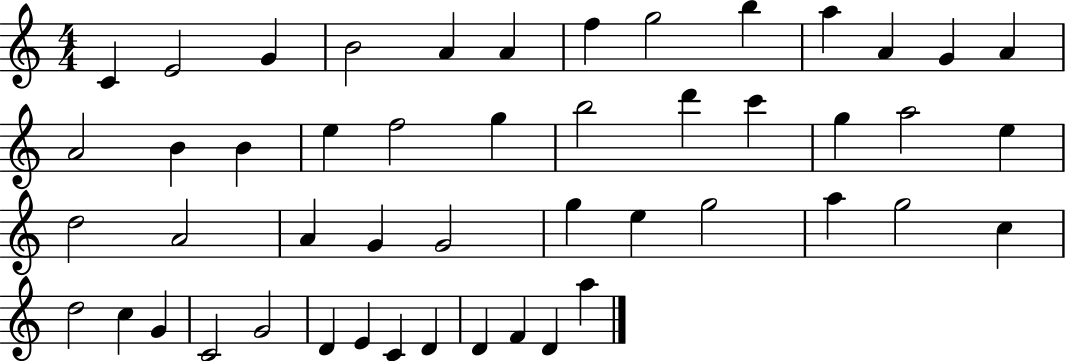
{
  \clef treble
  \numericTimeSignature
  \time 4/4
  \key c \major
  c'4 e'2 g'4 | b'2 a'4 a'4 | f''4 g''2 b''4 | a''4 a'4 g'4 a'4 | \break a'2 b'4 b'4 | e''4 f''2 g''4 | b''2 d'''4 c'''4 | g''4 a''2 e''4 | \break d''2 a'2 | a'4 g'4 g'2 | g''4 e''4 g''2 | a''4 g''2 c''4 | \break d''2 c''4 g'4 | c'2 g'2 | d'4 e'4 c'4 d'4 | d'4 f'4 d'4 a''4 | \break \bar "|."
}